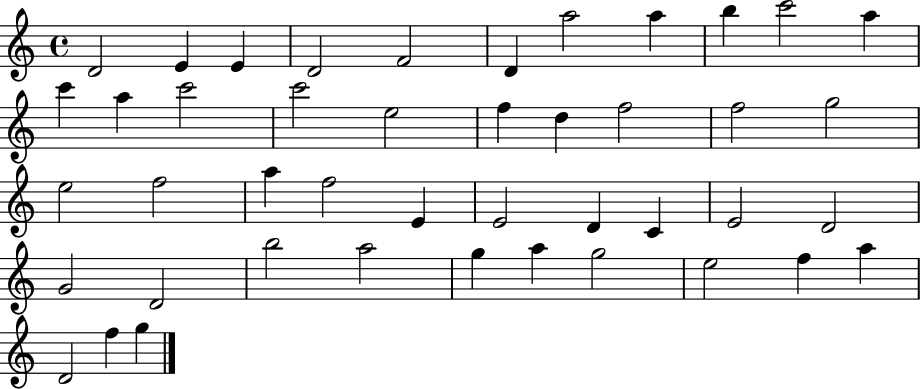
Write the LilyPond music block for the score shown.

{
  \clef treble
  \time 4/4
  \defaultTimeSignature
  \key c \major
  d'2 e'4 e'4 | d'2 f'2 | d'4 a''2 a''4 | b''4 c'''2 a''4 | \break c'''4 a''4 c'''2 | c'''2 e''2 | f''4 d''4 f''2 | f''2 g''2 | \break e''2 f''2 | a''4 f''2 e'4 | e'2 d'4 c'4 | e'2 d'2 | \break g'2 d'2 | b''2 a''2 | g''4 a''4 g''2 | e''2 f''4 a''4 | \break d'2 f''4 g''4 | \bar "|."
}